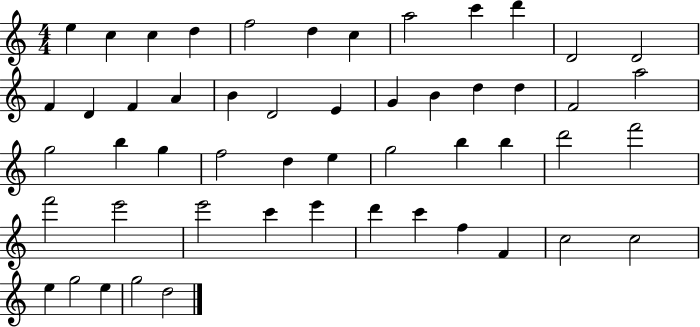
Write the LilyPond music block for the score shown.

{
  \clef treble
  \numericTimeSignature
  \time 4/4
  \key c \major
  e''4 c''4 c''4 d''4 | f''2 d''4 c''4 | a''2 c'''4 d'''4 | d'2 d'2 | \break f'4 d'4 f'4 a'4 | b'4 d'2 e'4 | g'4 b'4 d''4 d''4 | f'2 a''2 | \break g''2 b''4 g''4 | f''2 d''4 e''4 | g''2 b''4 b''4 | d'''2 f'''2 | \break f'''2 e'''2 | e'''2 c'''4 e'''4 | d'''4 c'''4 f''4 f'4 | c''2 c''2 | \break e''4 g''2 e''4 | g''2 d''2 | \bar "|."
}